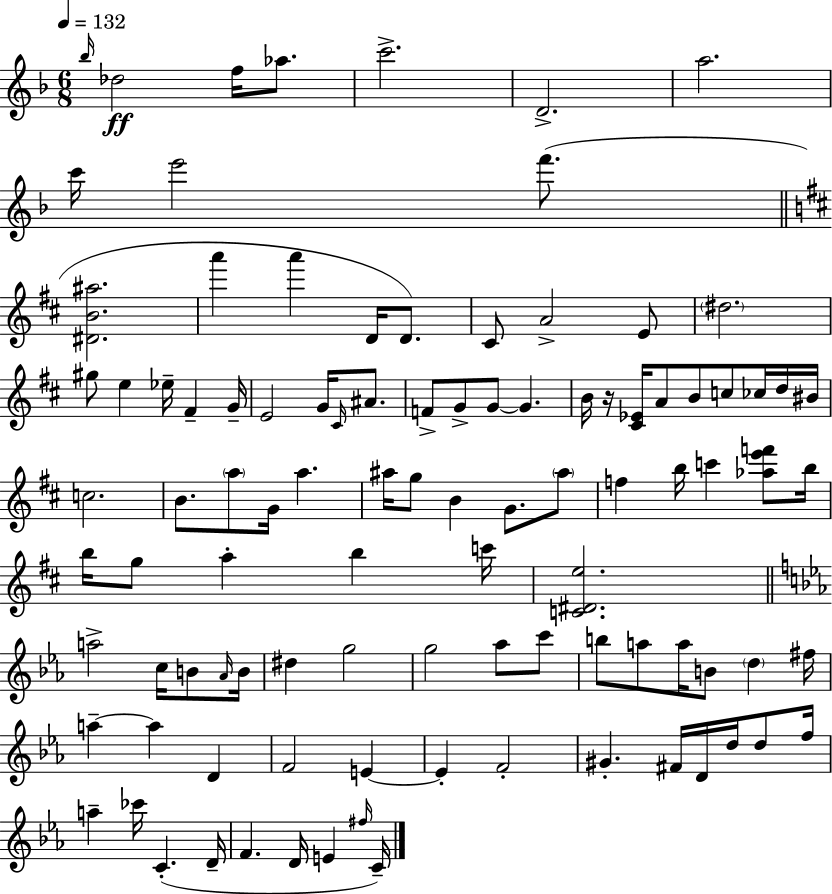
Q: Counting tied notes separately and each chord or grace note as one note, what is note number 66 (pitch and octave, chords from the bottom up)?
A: B4